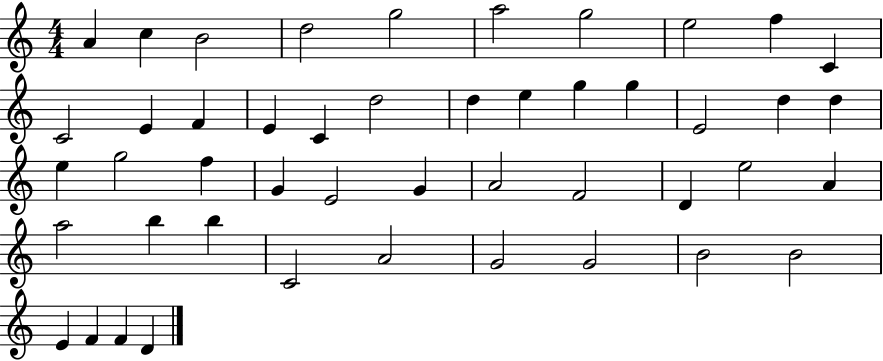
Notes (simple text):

A4/q C5/q B4/h D5/h G5/h A5/h G5/h E5/h F5/q C4/q C4/h E4/q F4/q E4/q C4/q D5/h D5/q E5/q G5/q G5/q E4/h D5/q D5/q E5/q G5/h F5/q G4/q E4/h G4/q A4/h F4/h D4/q E5/h A4/q A5/h B5/q B5/q C4/h A4/h G4/h G4/h B4/h B4/h E4/q F4/q F4/q D4/q